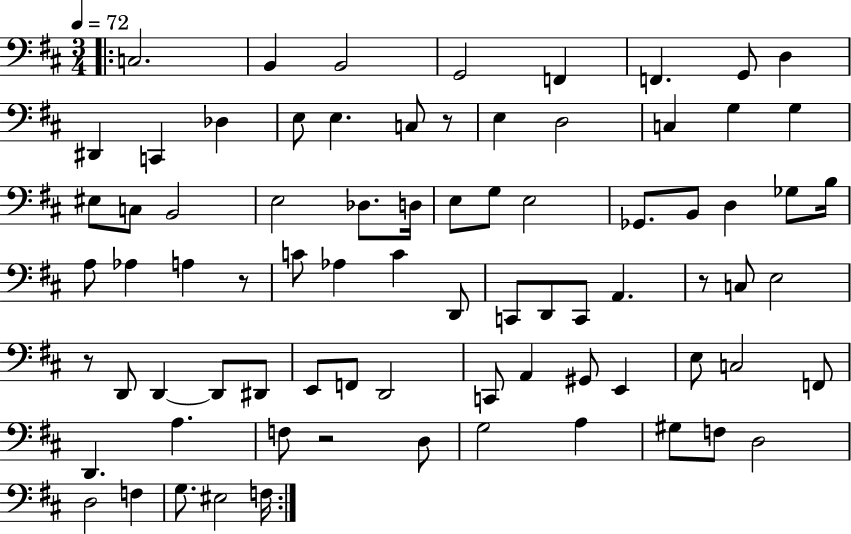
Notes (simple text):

C3/h. B2/q B2/h G2/h F2/q F2/q. G2/e D3/q D#2/q C2/q Db3/q E3/e E3/q. C3/e R/e E3/q D3/h C3/q G3/q G3/q E#3/e C3/e B2/h E3/h Db3/e. D3/s E3/e G3/e E3/h Gb2/e. B2/e D3/q Gb3/e B3/s A3/e Ab3/q A3/q R/e C4/e Ab3/q C4/q D2/e C2/e D2/e C2/e A2/q. R/e C3/e E3/h R/e D2/e D2/q D2/e D#2/e E2/e F2/e D2/h C2/e A2/q G#2/e E2/q E3/e C3/h F2/e D2/q. A3/q. F3/e R/h D3/e G3/h A3/q G#3/e F3/e D3/h D3/h F3/q G3/e. E#3/h F3/s